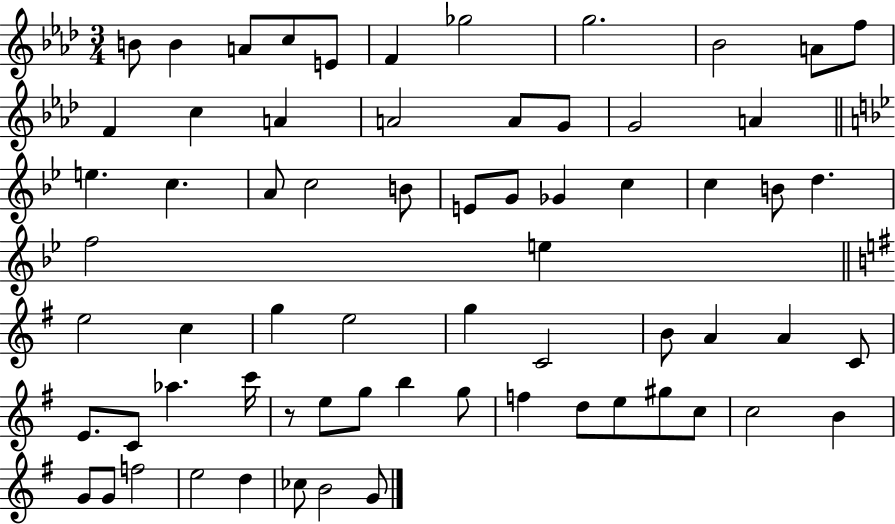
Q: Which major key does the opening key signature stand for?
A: Ab major